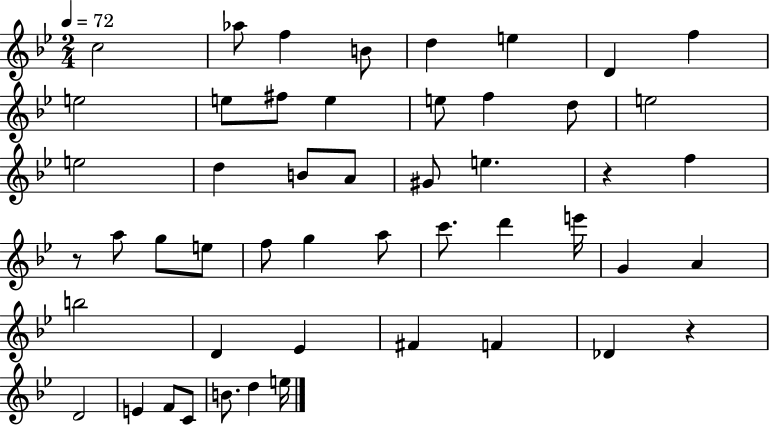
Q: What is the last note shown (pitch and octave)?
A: E5